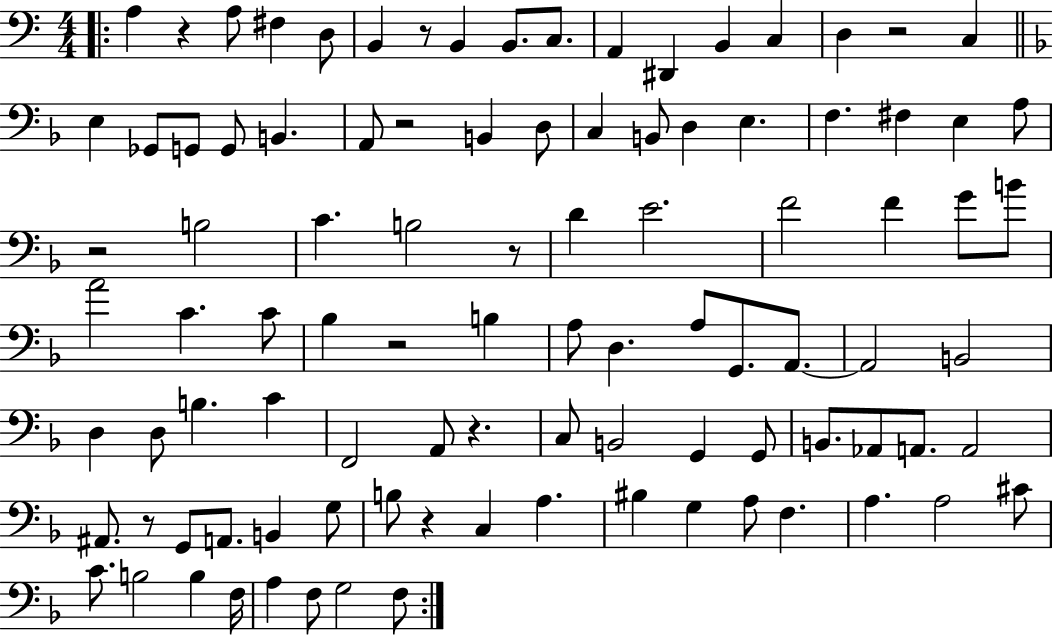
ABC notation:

X:1
T:
M:4/4
L:1/8
K:C clef=bass
|: A,2 z2 A, ^F,2 D, | B,,2 z B,,2 B,,3/2 C,3/2 | A,,2 ^D,,2 B,,2 C,2 | D,2 z4 C,2 ||
K:F clef=bass
E,2 _G,, =G,, =G,, =B,,3 | A,, z4 =B,,2 D, | C,2 =B,, D,2 E,3 | F,3 ^F,2 E,2 A, |
z4 =B,4 | C3 =B,4 z | D2 E6 | F4 F2 G =B |
A4 C3 C | B,2 z4 =B,2 | A, D,3 A, G,,3/2 A,,3/2- | A,,4 =B,,4 |
D,2 D, =B,3 C2 | F,,4 A,, z3 | C, =B,,4 G,,2 G,, | =B,,3/2 _A,, =A,,3/2 =A,,4 |
^A,,3/2 z G,, =A,,3/2 =B,,2 G, | =B, z2 C,2 A,3 | ^B,2 G,2 A, F,3 | A,3 A,4 ^C |
C3/2 =B,4 =B,2 F,/2 | A,2 F, G,4 F, :|